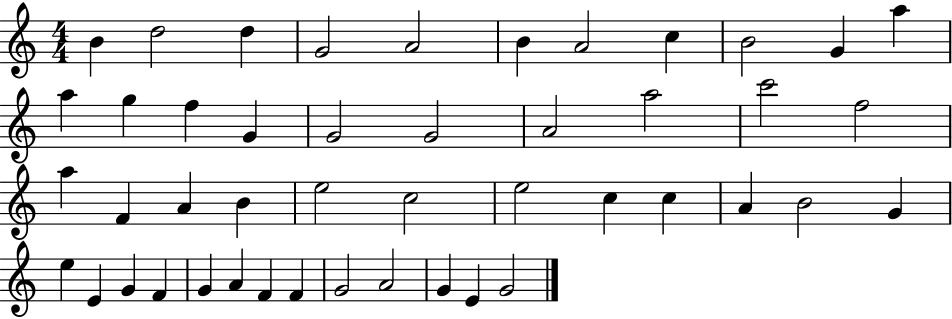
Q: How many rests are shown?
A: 0